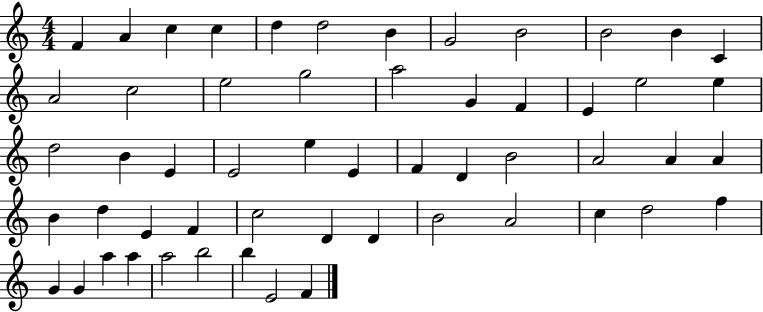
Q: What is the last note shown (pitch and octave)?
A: F4